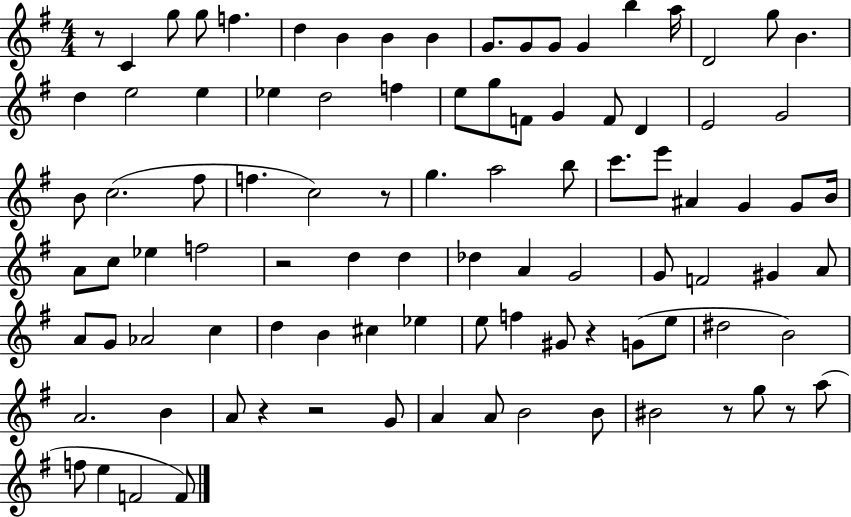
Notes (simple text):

R/e C4/q G5/e G5/e F5/q. D5/q B4/q B4/q B4/q G4/e. G4/e G4/e G4/q B5/q A5/s D4/h G5/e B4/q. D5/q E5/h E5/q Eb5/q D5/h F5/q E5/e G5/e F4/e G4/q F4/e D4/q E4/h G4/h B4/e C5/h. F#5/e F5/q. C5/h R/e G5/q. A5/h B5/e C6/e. E6/e A#4/q G4/q G4/e B4/s A4/e C5/e Eb5/q F5/h R/h D5/q D5/q Db5/q A4/q G4/h G4/e F4/h G#4/q A4/e A4/e G4/e Ab4/h C5/q D5/q B4/q C#5/q Eb5/q E5/e F5/q G#4/e R/q G4/e E5/e D#5/h B4/h A4/h. B4/q A4/e R/q R/h G4/e A4/q A4/e B4/h B4/e B#4/h R/e G5/e R/e A5/e F5/e E5/q F4/h F4/e